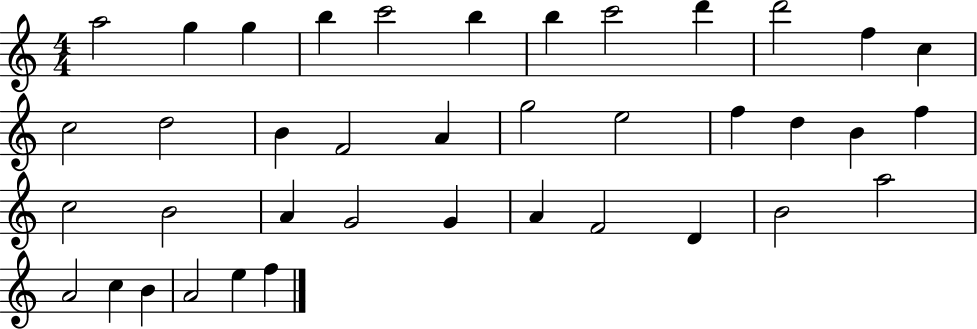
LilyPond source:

{
  \clef treble
  \numericTimeSignature
  \time 4/4
  \key c \major
  a''2 g''4 g''4 | b''4 c'''2 b''4 | b''4 c'''2 d'''4 | d'''2 f''4 c''4 | \break c''2 d''2 | b'4 f'2 a'4 | g''2 e''2 | f''4 d''4 b'4 f''4 | \break c''2 b'2 | a'4 g'2 g'4 | a'4 f'2 d'4 | b'2 a''2 | \break a'2 c''4 b'4 | a'2 e''4 f''4 | \bar "|."
}